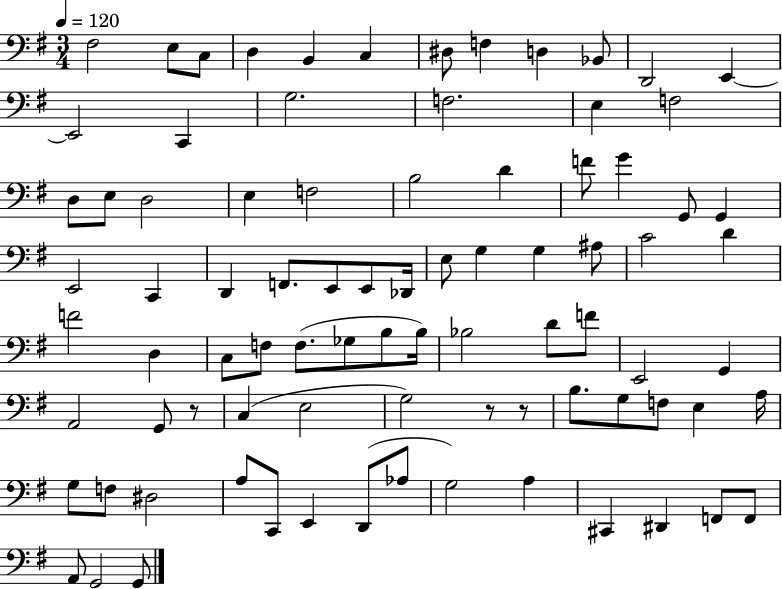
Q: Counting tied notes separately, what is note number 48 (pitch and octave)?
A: Gb3